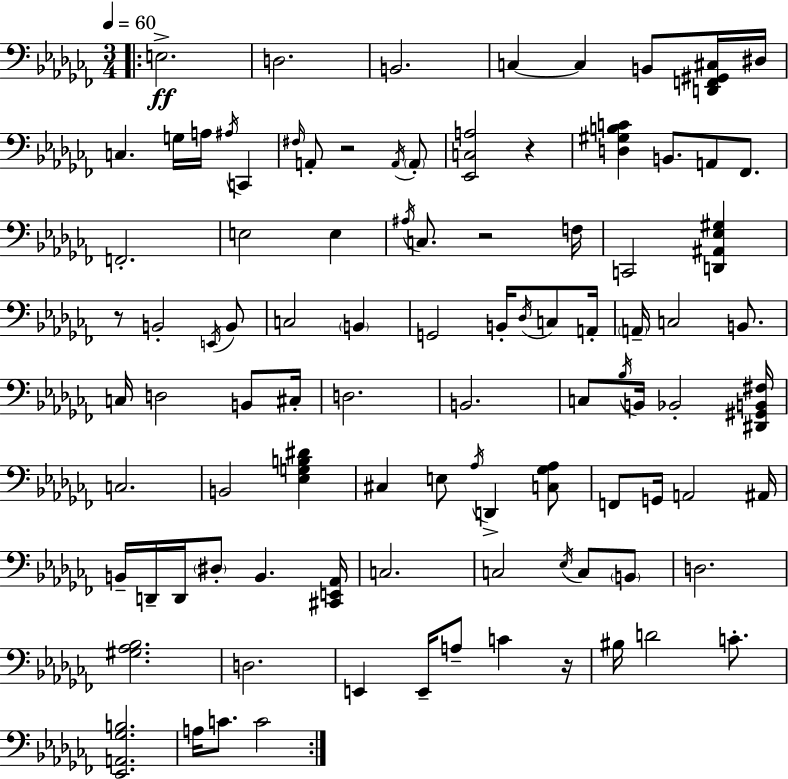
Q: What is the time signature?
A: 3/4